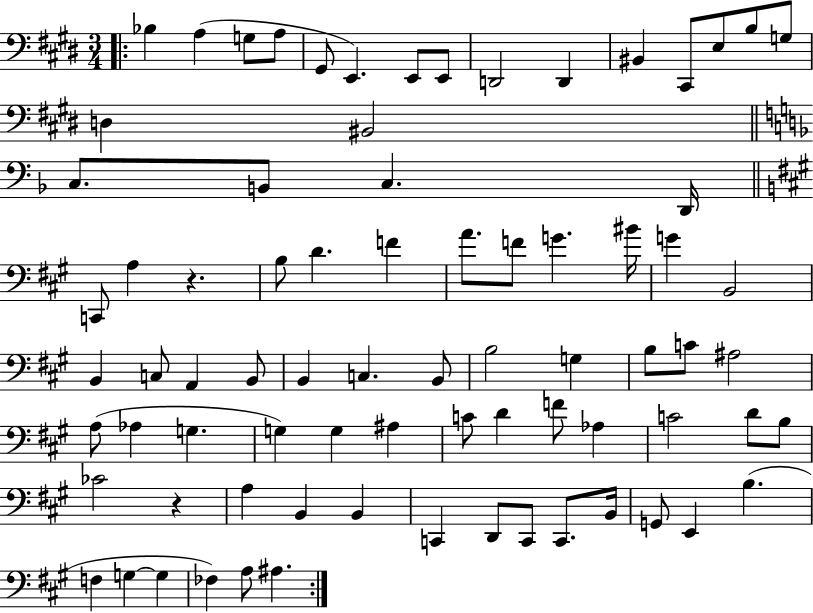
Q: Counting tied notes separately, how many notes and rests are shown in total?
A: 77